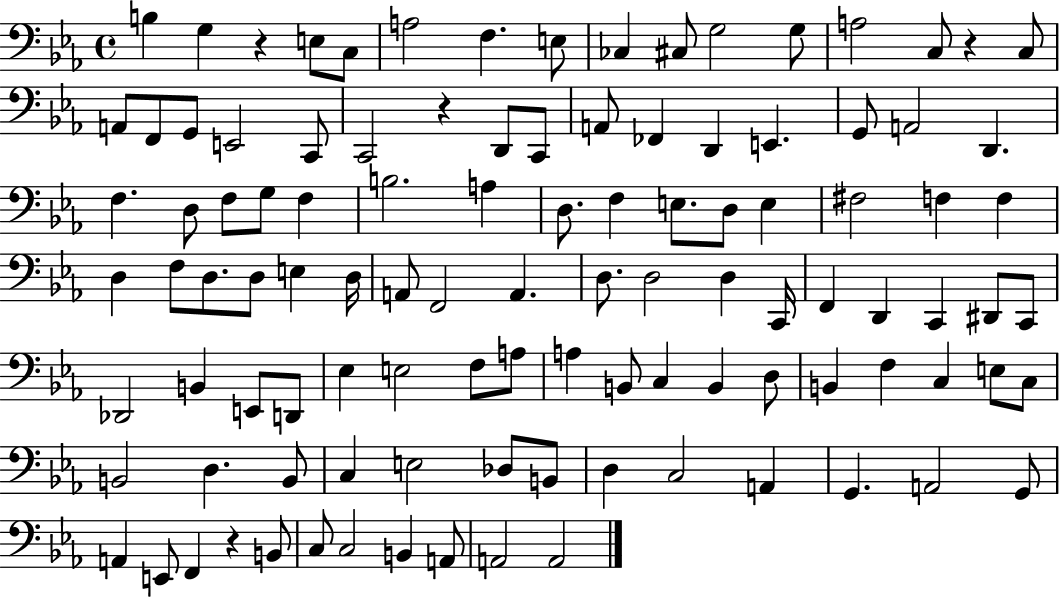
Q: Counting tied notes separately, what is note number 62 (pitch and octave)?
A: C2